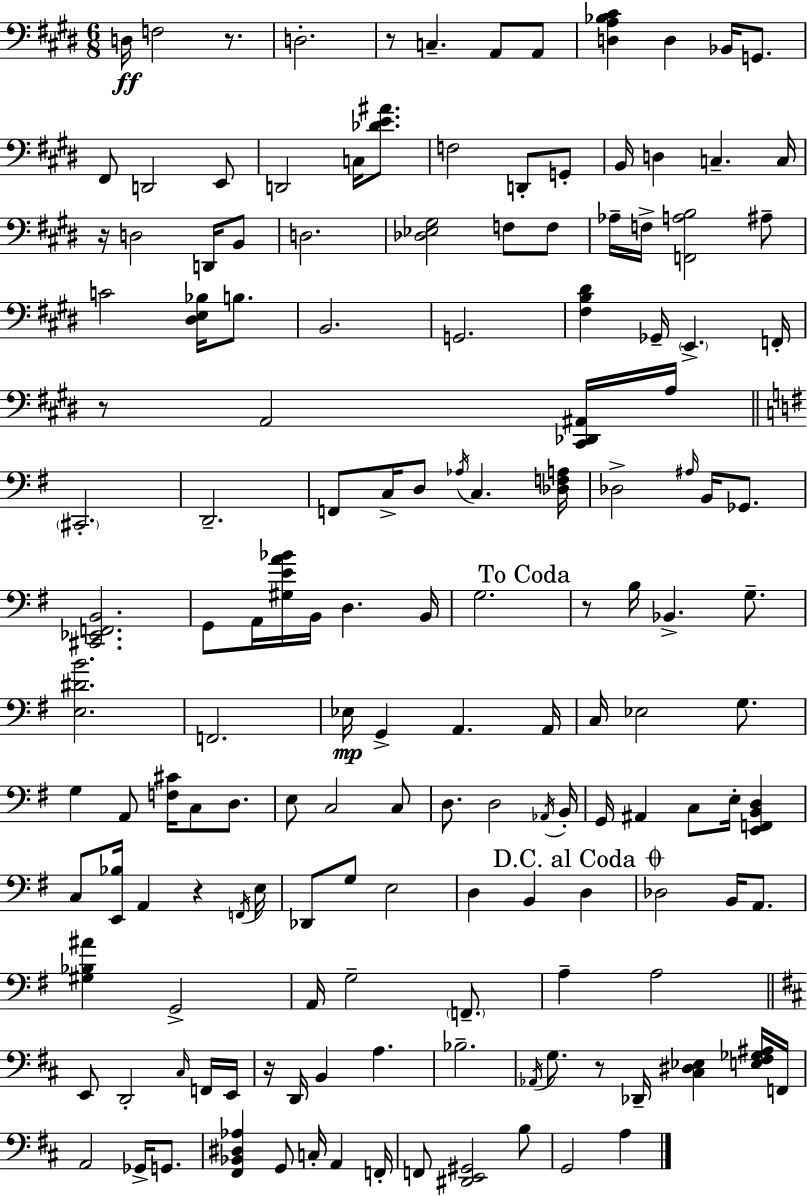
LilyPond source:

{
  \clef bass
  \numericTimeSignature
  \time 6/8
  \key e \major
  d16\ff f2 r8. | d2.-. | r8 c4.-- a,8 a,8 | <d a bes cis'>4 d4 bes,16 g,8. | \break fis,8 d,2 e,8 | d,2 c16 <des' e' ais'>8. | f2 d,8-. g,8-. | b,16 d4 c4.-- c16 | \break r16 d2 d,16 b,8 | d2. | <des ees gis>2 f8 f8 | aes16-- f16-> <f, a b>2 ais8-- | \break c'2 <dis e bes>16 b8. | b,2. | g,2. | <fis b dis'>4 ges,16-- \parenthesize e,4.-> f,16-. | \break r8 a,2 <cis, des, ais,>16 a16 | \bar "||" \break \key e \minor \parenthesize cis,2.-. | d,2.-- | f,8 c16-> d8 \acciaccatura { aes16 } c4. <des f a>16 | des2-> \grace { ais16 } b,16 ges,8. | \break <cis, ees, f, b,>2. | g,8 a,16 <gis e' a' bes'>16 b,16 d4. b,16 | g2. | \once \override Score.RehearsalMark.break-visibility = #begin-of-line-invisible \once \override Score.RehearsalMark.self-alignment-X = #RIGHT \mark "To Coda" r8 b16 bes,4.-> g8.-- | \break <e dis' b'>2. | f,2. | ees16\mp g,4-> a,4. a,16 | c16 ees2 g8. | \break g4 a,8 <f cis'>16 c8 d8. | e8 c2 c8 | d8. d2 \acciaccatura { aes,16 } b,16-. | g,16 ais,4 c8 e16-. <e, f, b, d>4 | \break c8 <e, bes>16 a,4 r4 \acciaccatura { f,16 } e16 | des,8 g8 e2 | d4 b,4 d4 | \once \override Score.RehearsalMark.break-visibility = #begin-of-line-invisible \once \override Score.RehearsalMark.self-alignment-X = #RIGHT \mark "D.C. al Coda" <>^\markup { \musicglyph "scripts.coda" } des2 b,16 a,8. | \break <gis bes ais'>4 g,2-> | a,16 g2-- \parenthesize f,8.-- | a4-- a2 | \bar "||" \break \key b \minor e,8 d,2-. \grace { cis16 } f,16 e,16 | r16 d,16 b,4 a4. | bes2.-- | \acciaccatura { aes,16 } g8. r8 des,16-- <cis dis ees>4 <e fis ges ais>16 f,16 | \break a,2 ges,16-> g,8. | <fis, bes, dis aes>4 g,8 c16-. a,4 f,16-. | f,8 <dis, e, gis,>2 b8 | g,2 a4 | \break \bar "|."
}